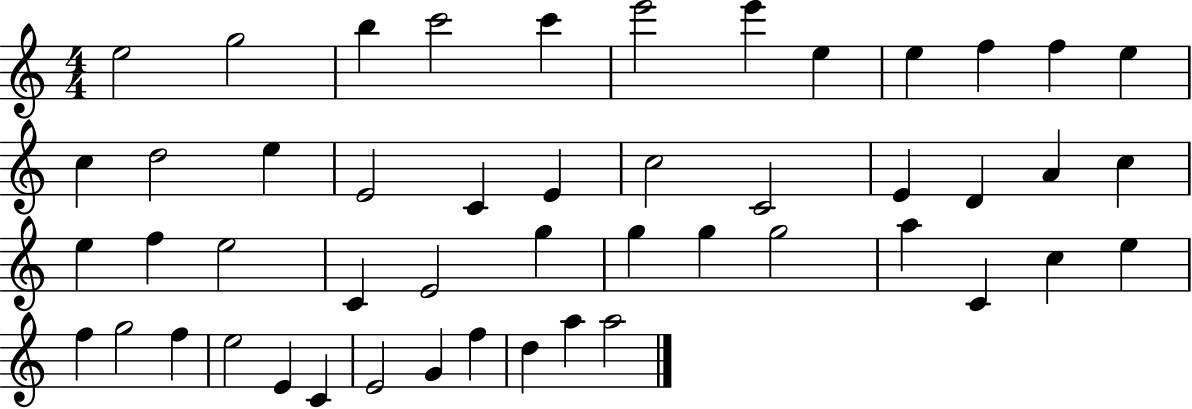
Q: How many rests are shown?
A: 0